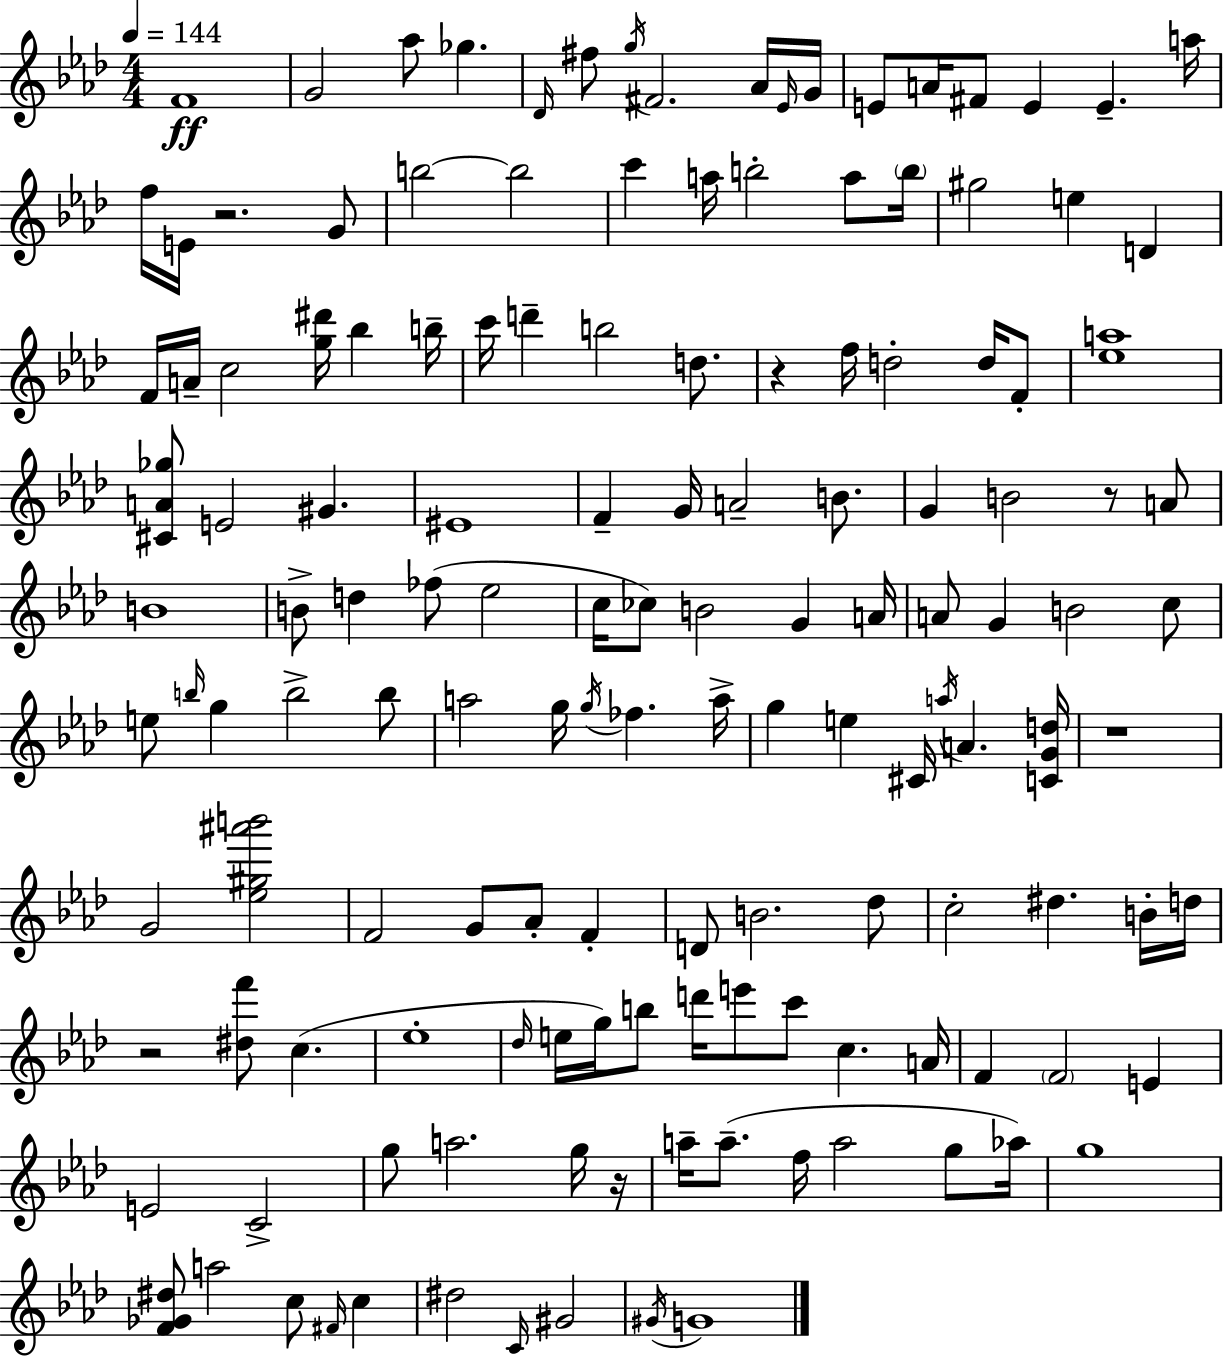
{
  \clef treble
  \numericTimeSignature
  \time 4/4
  \key f \minor
  \tempo 4 = 144
  f'1\ff | g'2 aes''8 ges''4. | \grace { des'16 } fis''8 \acciaccatura { g''16 } fis'2. aes'16 \grace { ees'16 } g'16 | e'8 a'16 fis'8 e'4 e'4.-- a''16 | \break f''16 e'16 r2. g'8 | b''2~ b''2 | c'''4 a''16 b''2-. a''8 \parenthesize b''16 | gis''2 e''4 d'4 | \break f'16 a'16-- c''2 <g'' dis'''>16 bes''4 b''16-- | c'''16 d'''4-- b''2 d''8. | r4 f''16 d''2-. d''16 f'8-. | <ees'' a''>1 | \break <cis' a' ges''>8 e'2 gis'4. | eis'1 | f'4-- g'16 a'2-- b'8. | g'4 b'2 r8 a'8 | \break b'1 | b'8-> d''4 fes''8( ees''2 | c''16 ces''8) b'2 g'4 a'16 | a'8 g'4 b'2 c''8 | \break e''8 \grace { b''16 } g''4 b''2-> b''8 | a''2 g''16 \acciaccatura { g''16 } fes''4. a''16-> | g''4 e''4 cis'16 \acciaccatura { a''16 } a'4. <c' g' d''>16 | r1 | \break g'2 <ees'' gis'' ais''' b'''>2 | f'2 g'8 aes'8-. f'4-. | d'8 b'2. des''8 | c''2-. dis''4. b'16-. d''16 | \break r2 <dis'' f'''>8 c''4.( | ees''1-. | \grace { des''16 } e''16 g''16) b''8 d'''16 e'''8 c'''8 c''4. a'16 | f'4 \parenthesize f'2 e'4 | \break e'2 c'2-> | g''8 a''2. g''16 r16 | a''16-- a''8.--( f''16 a''2 g''8 aes''16) | g''1 | \break <f' ges' dis''>8 a''2 c''8 \grace { fis'16 } c''4 | dis''2 \grace { c'16 } gis'2 | \acciaccatura { gis'16 } g'1 | \bar "|."
}